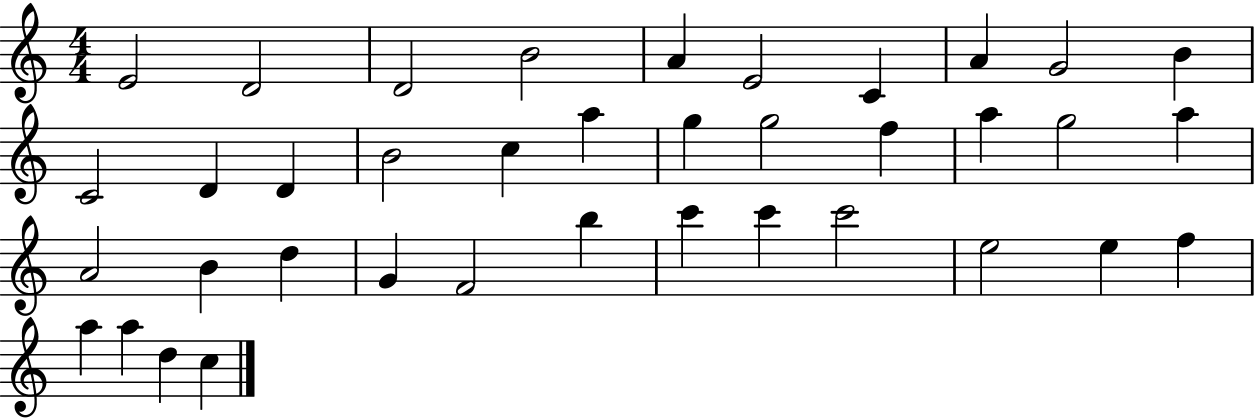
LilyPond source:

{
  \clef treble
  \numericTimeSignature
  \time 4/4
  \key c \major
  e'2 d'2 | d'2 b'2 | a'4 e'2 c'4 | a'4 g'2 b'4 | \break c'2 d'4 d'4 | b'2 c''4 a''4 | g''4 g''2 f''4 | a''4 g''2 a''4 | \break a'2 b'4 d''4 | g'4 f'2 b''4 | c'''4 c'''4 c'''2 | e''2 e''4 f''4 | \break a''4 a''4 d''4 c''4 | \bar "|."
}